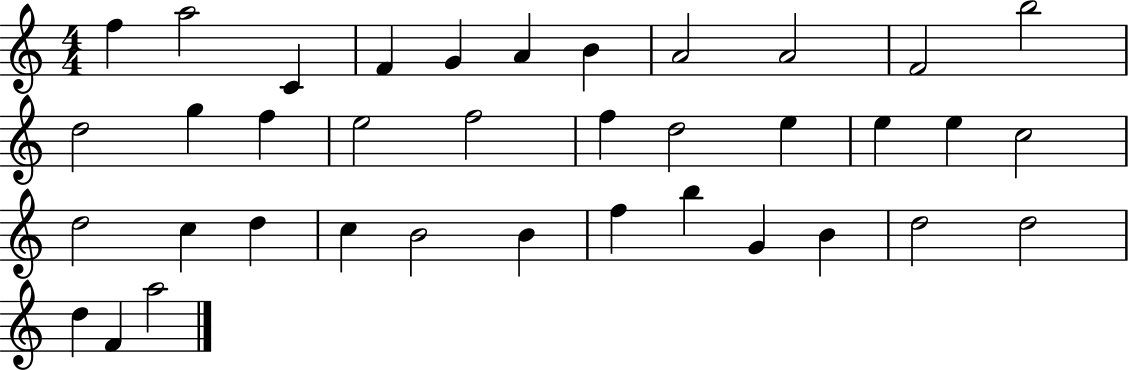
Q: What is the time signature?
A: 4/4